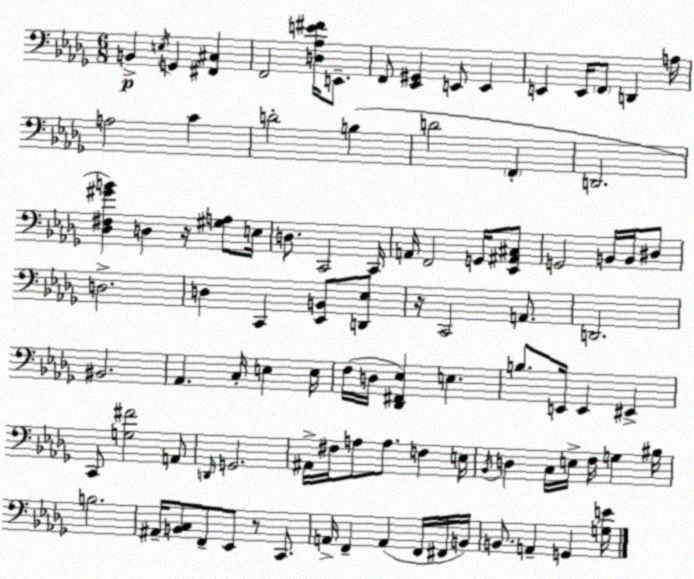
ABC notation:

X:1
T:
M:6/8
L:1/8
K:Bbm clef=bass
!p!!accent!=B,,2 {/=E,/2} =G,,2 [^F,,^C,]2 | F,,4 [=D,A,=E^F]/2 !tenuto!=E,,3/2 | F,, [E,,^G,,]2 =E,, =E,,2 | =E,,2 =E,,/2 F,, =D,,2 =A,/2 |
=A,4 C2 | .=D4 (=B,2 | =D4 .F,,2 | =D,,6 |
[D,^F,^G=B]2) =D,2 z/2 [^G,=A,] =E,/2 | =D,3/2 C,,4 C,,/2 | =A,,/2 F,,4 =G,,/2 [E,,^A,,^C,] | =G,,4 =B,,/2 =B,,/2 ^D, |
!accent!=D,6 | =D,2 C,,2 [E,,=B,,] [=D,,E,] | z/2 C,,4 =A,,3/2 | =D,,6 |
^B,,6 | A,,3 .C,/2 =E,2 =E,/2 | (F,/2 =D,/2 [_D,,^F,,E,]2) =E,3 | =B,3/2 =E,,/2 =E,,2 !accent!^E,,2 |
C,, [=G,^F]4 =A,, | {=D,,/2} =G,,6 | !accent!^A,,/2 ^F,/2 =A, =A,3/2 =F,2 =E,/2 | {/B,,/2} =D,2 C,/2 !accent!=E,/2 F,/2 =G,2 ^B,/2 |
=B,6 | !tenuto!^A,,/2 [=B,,C,] !tenuto!F,, E,, z C,,3/2 | !accent!=A,,/2 !tenuto!F,,2 (=A,,2 F,,/2 ^F,,/2 =B,,/2) | =B,,3/2 !tenuto!=A,,2 =G,,2 [=G,=E]/2 |]